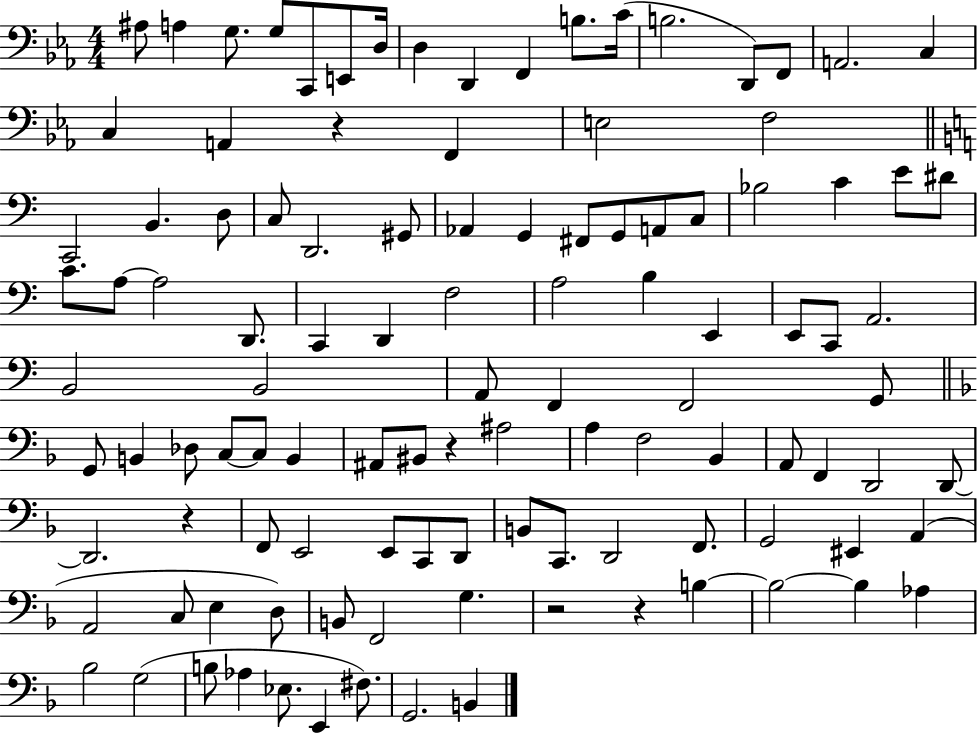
{
  \clef bass
  \numericTimeSignature
  \time 4/4
  \key ees \major
  ais8 a4 g8. g8 c,8 e,8 d16 | d4 d,4 f,4 b8. c'16( | b2. d,8) f,8 | a,2. c4 | \break c4 a,4 r4 f,4 | e2 f2 | \bar "||" \break \key c \major c,2 b,4. d8 | c8 d,2. gis,8 | aes,4 g,4 fis,8 g,8 a,8 c8 | bes2 c'4 e'8 dis'8 | \break c'8. a8~ a2 d,8. | c,4 d,4 f2 | a2 b4 e,4 | e,8 c,8 a,2. | \break b,2 b,2 | a,8 f,4 f,2 g,8 | \bar "||" \break \key f \major g,8 b,4 des8 c8~ c8 b,4 | ais,8 bis,8 r4 ais2 | a4 f2 bes,4 | a,8 f,4 d,2 d,8~ | \break d,2. r4 | f,8 e,2 e,8 c,8 d,8 | b,8 c,8. d,2 f,8. | g,2 eis,4 a,4( | \break a,2 c8 e4 d8) | b,8 f,2 g4. | r2 r4 b4~ | b2~ b4 aes4 | \break bes2 g2( | b8 aes4 ees8. e,4 fis8.) | g,2. b,4 | \bar "|."
}